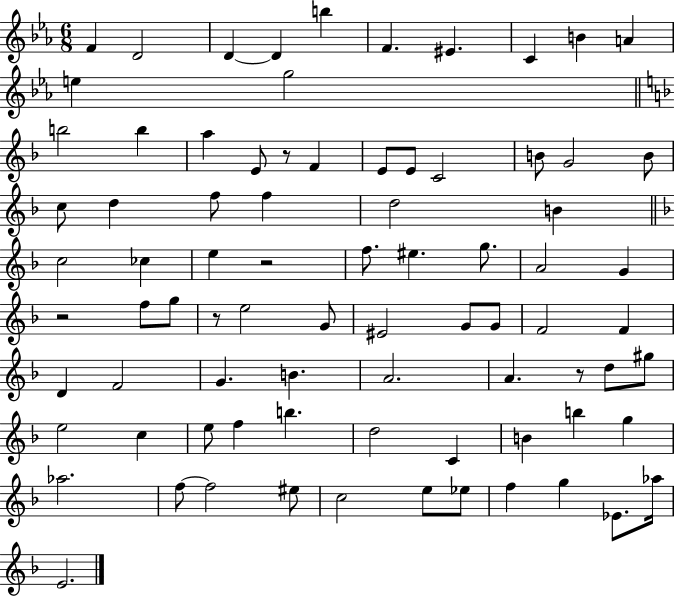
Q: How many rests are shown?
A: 5